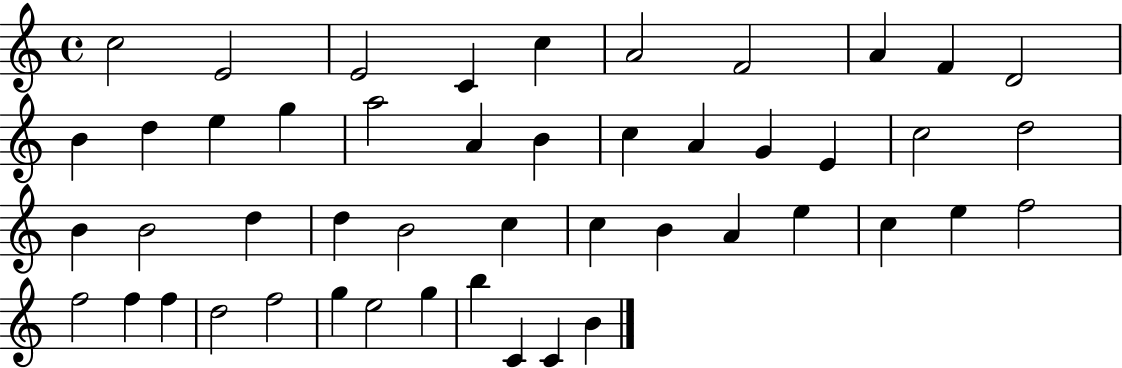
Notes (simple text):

C5/h E4/h E4/h C4/q C5/q A4/h F4/h A4/q F4/q D4/h B4/q D5/q E5/q G5/q A5/h A4/q B4/q C5/q A4/q G4/q E4/q C5/h D5/h B4/q B4/h D5/q D5/q B4/h C5/q C5/q B4/q A4/q E5/q C5/q E5/q F5/h F5/h F5/q F5/q D5/h F5/h G5/q E5/h G5/q B5/q C4/q C4/q B4/q